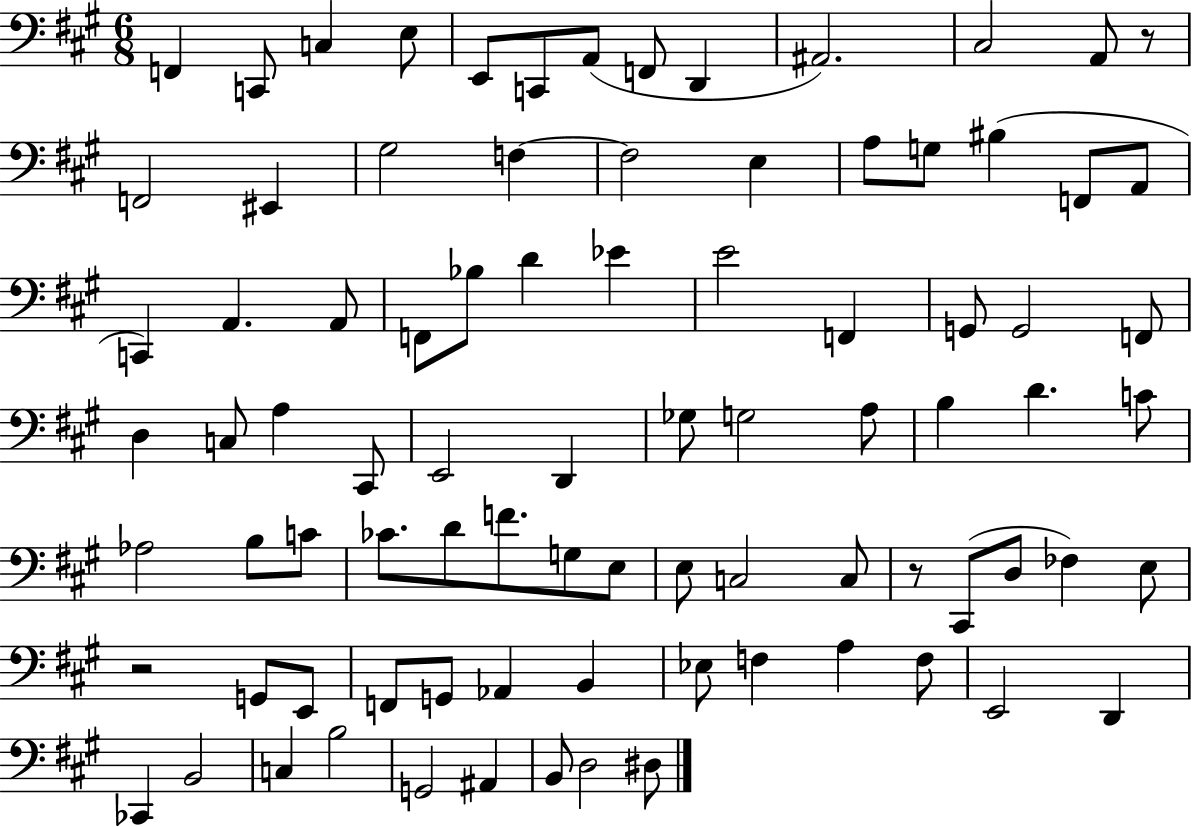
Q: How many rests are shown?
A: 3